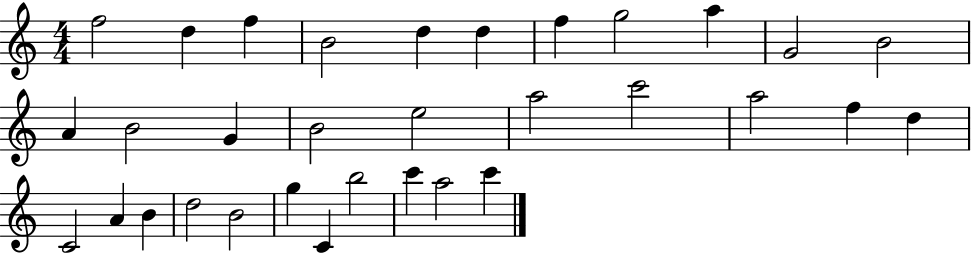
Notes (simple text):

F5/h D5/q F5/q B4/h D5/q D5/q F5/q G5/h A5/q G4/h B4/h A4/q B4/h G4/q B4/h E5/h A5/h C6/h A5/h F5/q D5/q C4/h A4/q B4/q D5/h B4/h G5/q C4/q B5/h C6/q A5/h C6/q